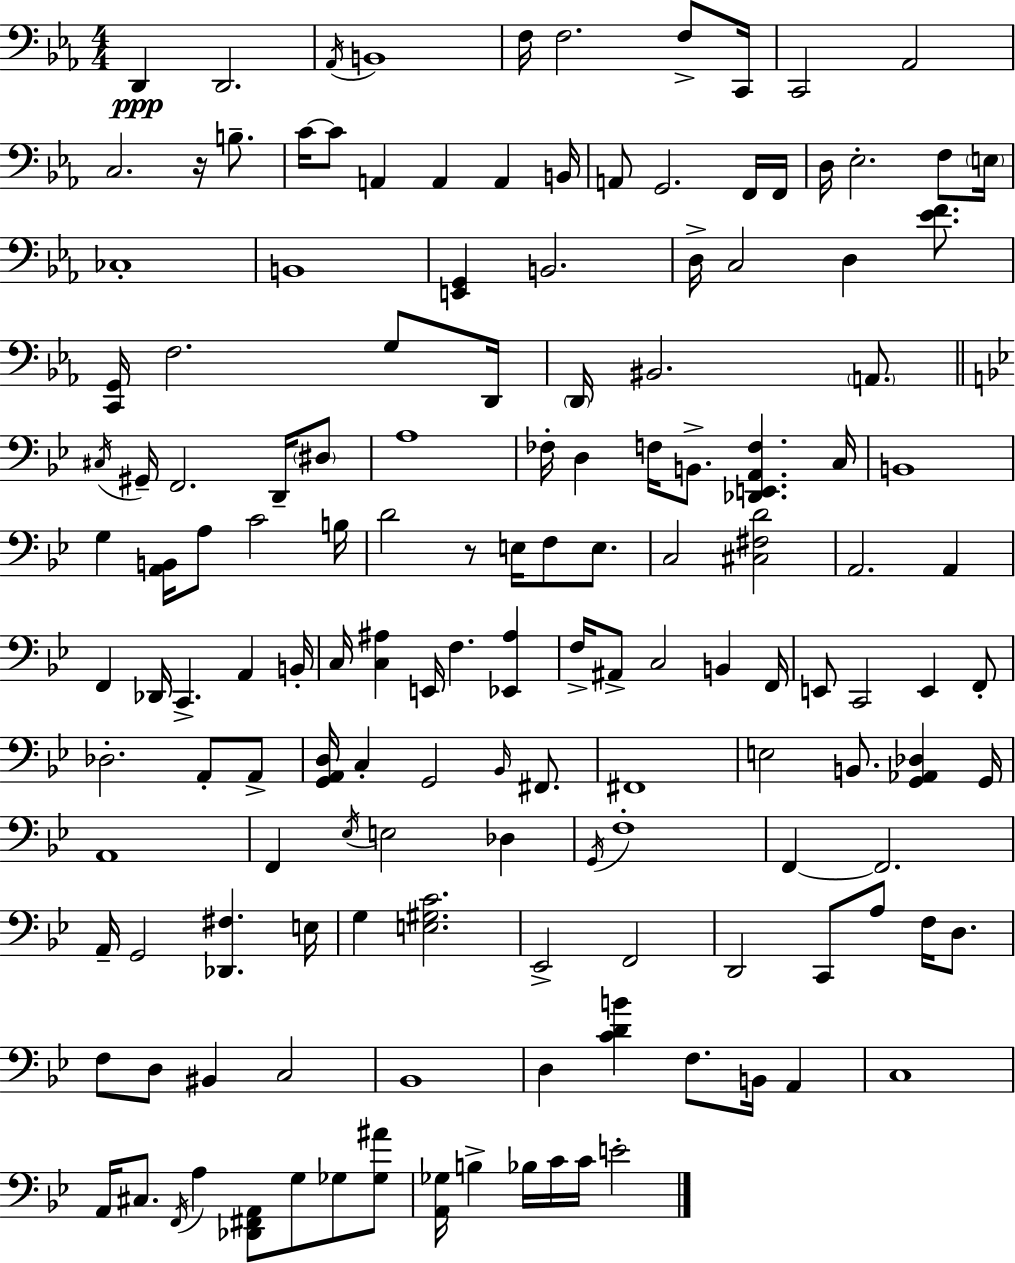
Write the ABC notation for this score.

X:1
T:
M:4/4
L:1/8
K:Cm clef=bass
!ppp!D,,2 D,,6 | {/A,,/2} =B,,8 | F,/2 F,6 !accent!F, C,,/2 | C,,4 A,,4 |
C,6 z/2 !tenuto!=B,3/2 | C/2- C =A,,2 =A,,2 =A,,2 =B,,/2 | =A,, G,,6 F,,/2 F,,/2 | D,/2 .E,6 F, =E,/2 |
._C,8 | =B,,8 | [=E,,G,,]2 =B,,6 | !accent!D,/2 C,4 D,2 [EF]3/2 |
[C,,G,,]/2 F,6 G, D,,/2 | D,,/2 ^B,,6 =A,,3/2 ||
K:Gm clef=bass
{/^C,/2} !tenuto!^G,,/2 F,,6 !tenuto!D,,/2 ^D, | A,8 | ._F,/2 D,2 =F,/2 !accent!=B,,3/2 [_D,,=E,,A,,=F,]3 C,/2 | =B,,8 |
G,2 [A,,=B,,]/2 A, C4 =B,/2 | D4 z =E,/2 F, =E,3/2 | C,4 [^C,^F,D]4 | A,,6 A,,2 |
F,,2 _D,,/2 !accent!C,,3 A,,2 .=B,,/2 | C,/2 [C,^A,]2 =E,,/2 F,3 [_E,,^A,]2 | !accent!F,/2 !accent!^A,, C,4 =B,,2 F,,/2 | =E,, C,,4 =E,,2 .F,, |
._D,6 .A,, !accent!A,, | [G,,A,,D,]/2 .C,2 G,,4 {B,,/2} ^F,,3/2 | ^F,,8 | =E,4 =B,,3/2 [G,,_A,,_D,]2 G,,/2 |
A,,8 | F,,2 {/E,/2} =E,4 _D,2 | {/G,,/2} .F,8 | F,,2- F,,6 |
!tenuto!A,,/2 G,,4 [_D,,^F,]3 =E,/2 | G,2 [=E,^G,C]6 | !accent!E,,4 F,,4 | D,,4 C,, A, F,/2 D,3/2 |
F, D, ^B,,2 C,4 | B,,8 | D,2 [CD=B]2 F,3/2 =B,,/2 A,,2 | C,8 |
A,,/2 ^C,3/2 {/F,,/2} A,2 [_D,,^F,,A,,] G, _G, [_G,^A] | [A,,_G,]/2 !accent!=B,2 _B,/2 C/2 C/2 .=E4 |]